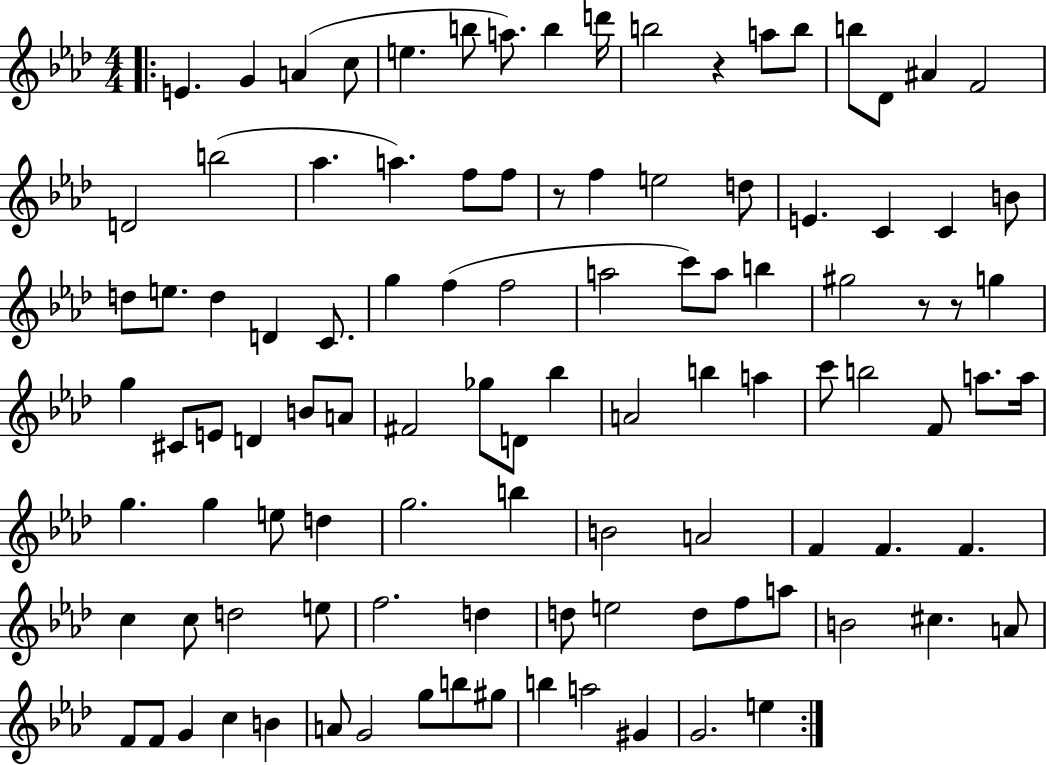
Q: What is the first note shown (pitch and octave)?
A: E4